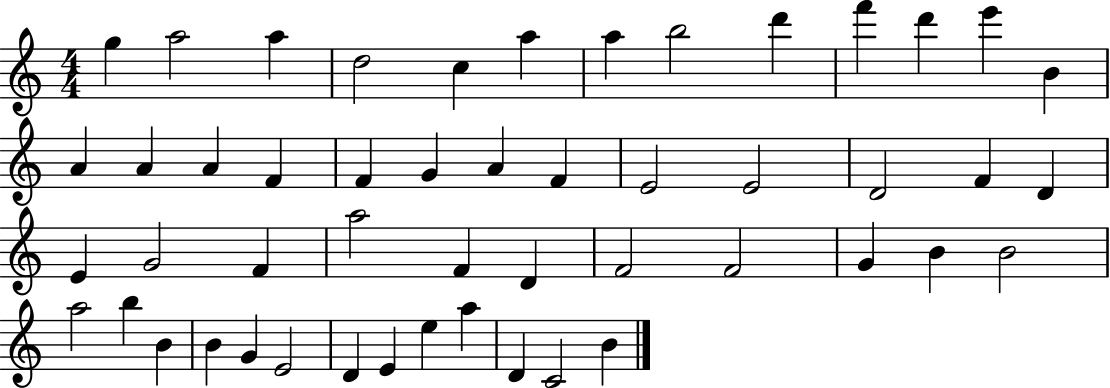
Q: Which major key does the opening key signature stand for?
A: C major